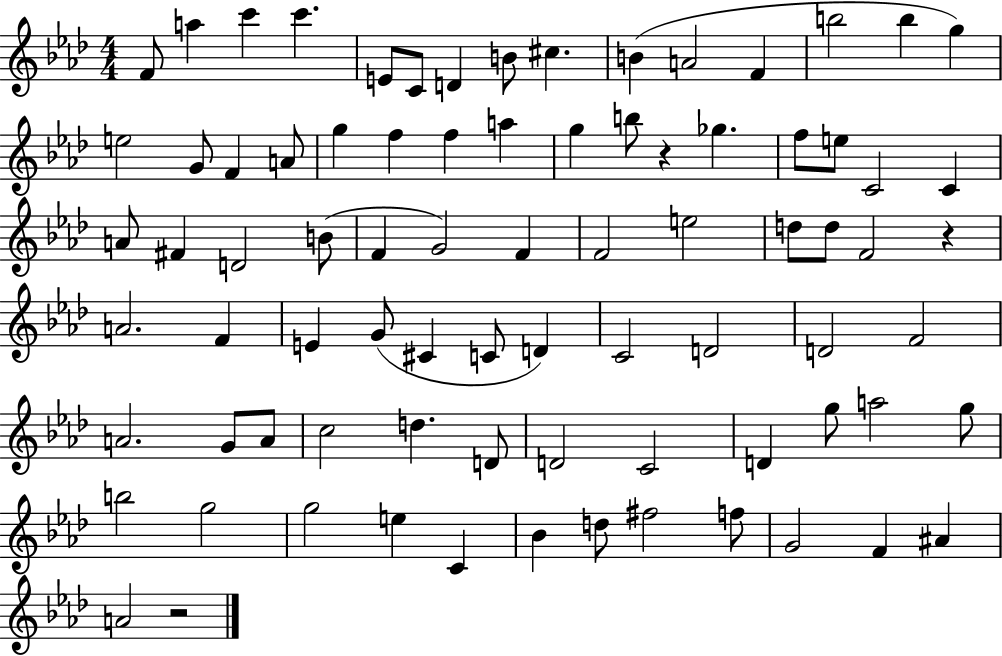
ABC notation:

X:1
T:
M:4/4
L:1/8
K:Ab
F =a2 c'2 c'3 | =E C =D2 =B ^c3 | (=B2 =A4 F2 | =b4 =b2 g2) |
=e4 G F2 =A | g2 f2 f2 =a2 | g2 =b z2 _g3 | f =e C4 C2 |
=A ^F2 =D4 (=B | F2 G4) F2 | F4 =e4 | =d =d F4 z2 |
=A6 F2 | =E2 (G ^C2 =C =D2) | C4 =D4 | =D4 F4 |
=A6 G =A | c4 =d3 =D | =D4 C4 | =D2 g =a4 g |
=b4 g4 | g4 =e2 C2 | B2 =d ^f4 =f | G4 F2 ^A2 |
=A4 z4 |]